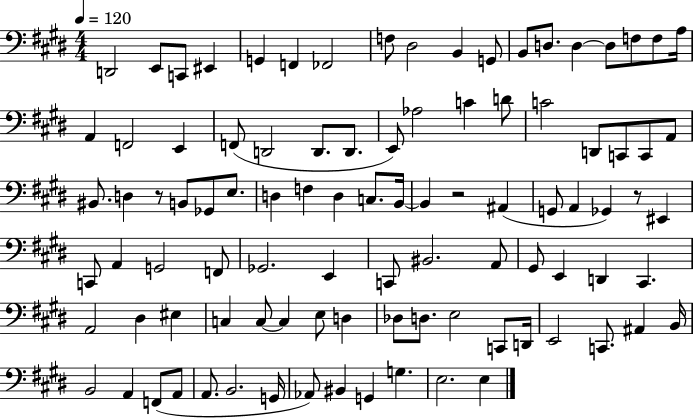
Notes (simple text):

D2/h E2/e C2/e E#2/q G2/q F2/q Fb2/h F3/e D#3/h B2/q G2/e B2/e D3/e. D3/q D3/e F3/e F3/e A3/s A2/q F2/h E2/q F2/e D2/h D2/e. D2/e. E2/e Ab3/h C4/q D4/e C4/h D2/e C2/e C2/e A2/e B#2/e. D3/q R/e B2/e Gb2/e E3/e. D3/q F3/q D3/q C3/e. B2/s B2/q R/h A#2/q G2/e A2/q Gb2/q R/e E#2/q C2/e A2/q G2/h F2/e Gb2/h. E2/q C2/e B#2/h. A2/e G#2/e E2/q D2/q C#2/q. A2/h D#3/q E#3/q C3/q C3/e C3/q E3/e D3/q Db3/e D3/e. E3/h C2/e D2/s E2/h C2/e. A#2/q B2/s B2/h A2/q F2/e A2/e A2/e. B2/h. G2/s Ab2/e B#2/q G2/q G3/q. E3/h. E3/q